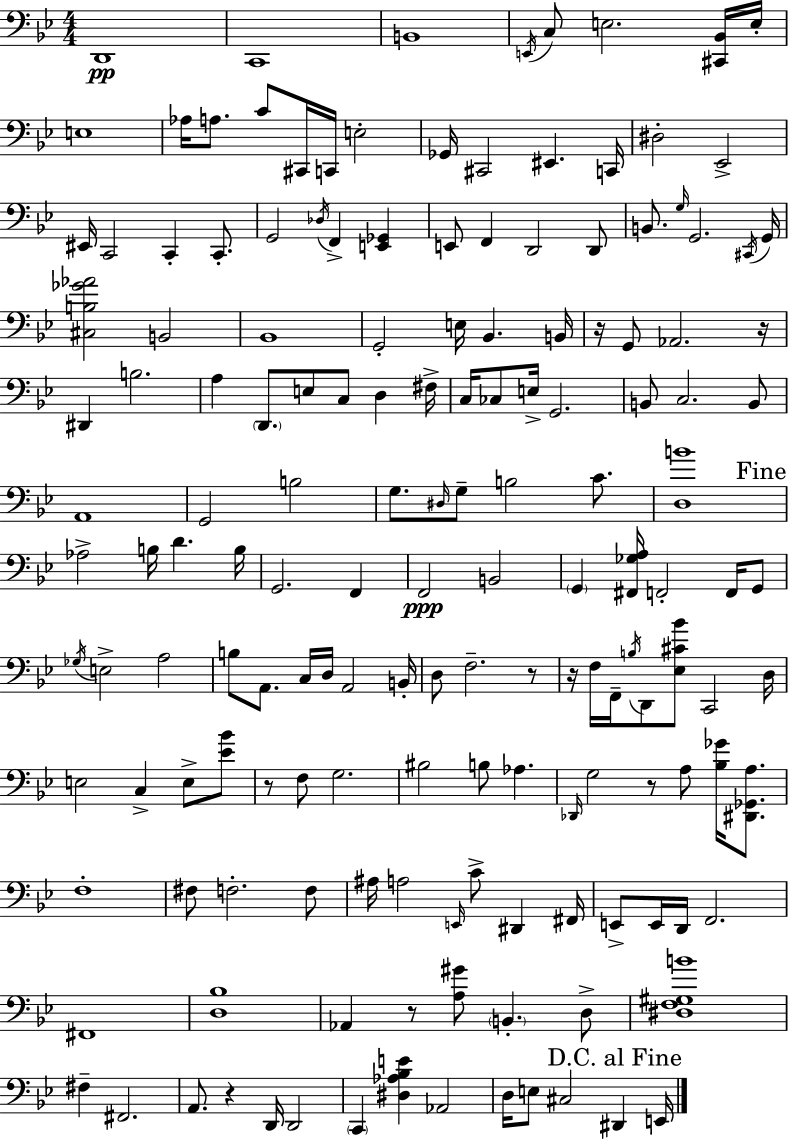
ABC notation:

X:1
T:
M:4/4
L:1/8
K:Gm clef=bass
!pp!D,,8 | C,,8 | =B,,8 | {/=E,,/2} C, =E,6 [^C,,B,,]/2 .=E,/2 |
=E,8 | _A,/2 =A,3/2 C ^C,,/2 =C,,/2 .=E,4 | _G,,/2 ^C,,4 ^E,,3 =C,,/2 | .^D,4 !accent!E,,4 |
^E,,/2 C,,4 .C,,2 .C,,3/2 | G,,4 {/_D,/2} !accent!F,,2 [=E,,_G,,]2 | =E,, F,,2 D,,4 D,, | =B,,3/2 {G,/2} G,,6 {/^C,,/2} G,,/2 |
[^C,=B,_G_A]4 =B,,4 | B,,8 | .G,,4 =E,/2 B,,3 =B,,/2 | z/2 G,, _A,,6 z/2 |
^D,,2 =B,6 | A,2 D,,3/2 =E, C, D,2 !accent!^F,/2 | C,/2 _C, !accent!=E,/2 G,,6 | =B,, C,6 =B,, |
A,,8 | G,,4 =B,4 | G,3/2 {^D,/2} !tenuto!G, =B,4 C3/2 | [D,=B]8 "^Fine"|
!accent!_A,4 =B,/2 D3 =B,/2 | G,,6 F,,2 | !ppp!F,,4 =B,,4 | G,,2 [^F,,_G,A,]/2 .=F,,4 =F,,/2 =G,, |
{/_G,/2} !accent!=E,4 A,4 | =B, A,,3/2 C,/2 D,/2 A,,4 .=B,,/2 | D, !tenuto!F,6 z | z/2 F,/2 !tenuto!F,,/2 {/=B,/2} D,, [E,^C_B] =C,,4 D,/2 |
=E,4 !accent!C,2 !accent!=E, [_EB] | z F, G,6 | ^B,4 =B, _A,3 | {_D,,/2} G,4 z A, [B,_G]/2 [^D,,_G,,A,]3/2 |
.F,8 | ^F, .=F,6 =F, | ^A,/2 =A,4 {=E,,/2} !accent!C ^D,,2 ^F,,/2 | !accent!=E,, =E,,/2 D,,/2 F,,6 |
^F,,8 | [D,B,]8 | _A,,2 z [=A,^G] .=B,,3 !accent!D, | [^D,F,^G,=B]8 |
!tenuto!^F,2 ^F,,6 | A,,3/2 z2 D,,/2 D,,4 | C,,2 [^D,_A,B,=E]2 _A,,4 | D,/2 =E, ^C,4 ^D,,2 =E,,/2 "^D.C. al Fine"|]